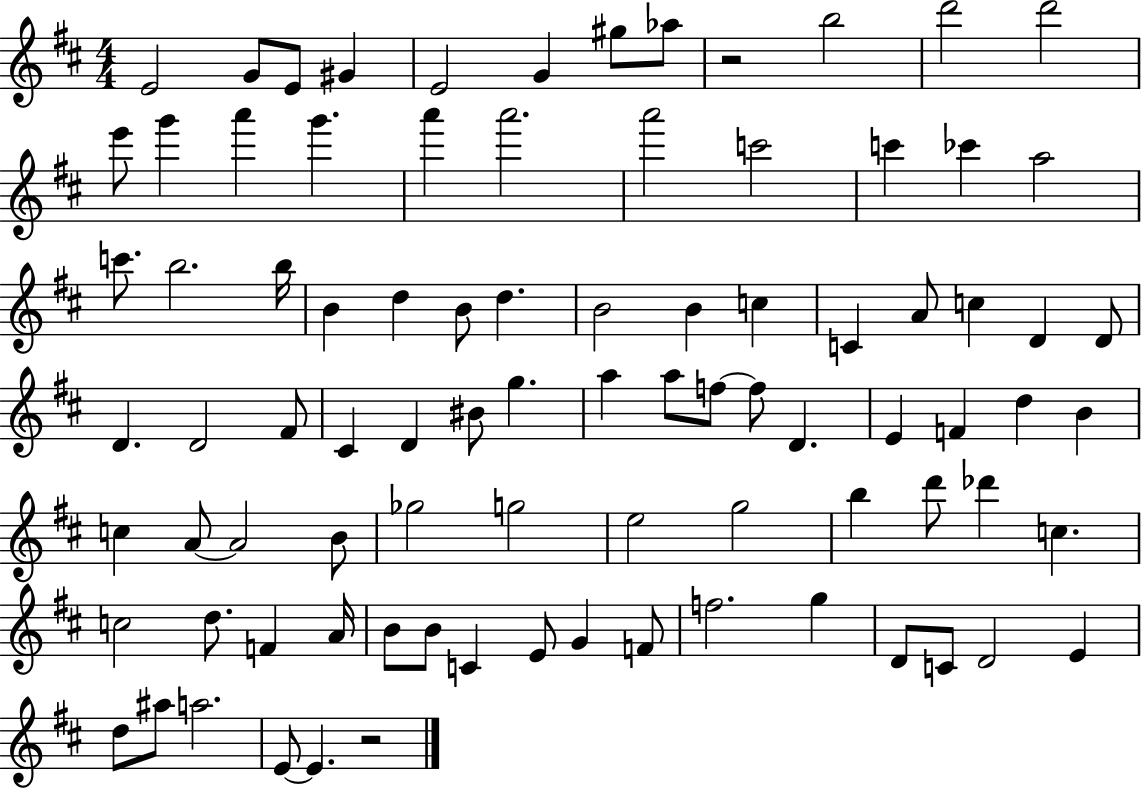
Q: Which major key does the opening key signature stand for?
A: D major